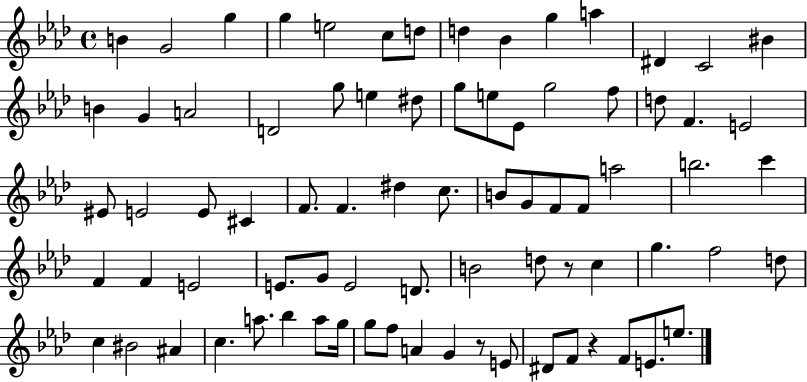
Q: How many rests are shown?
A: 3